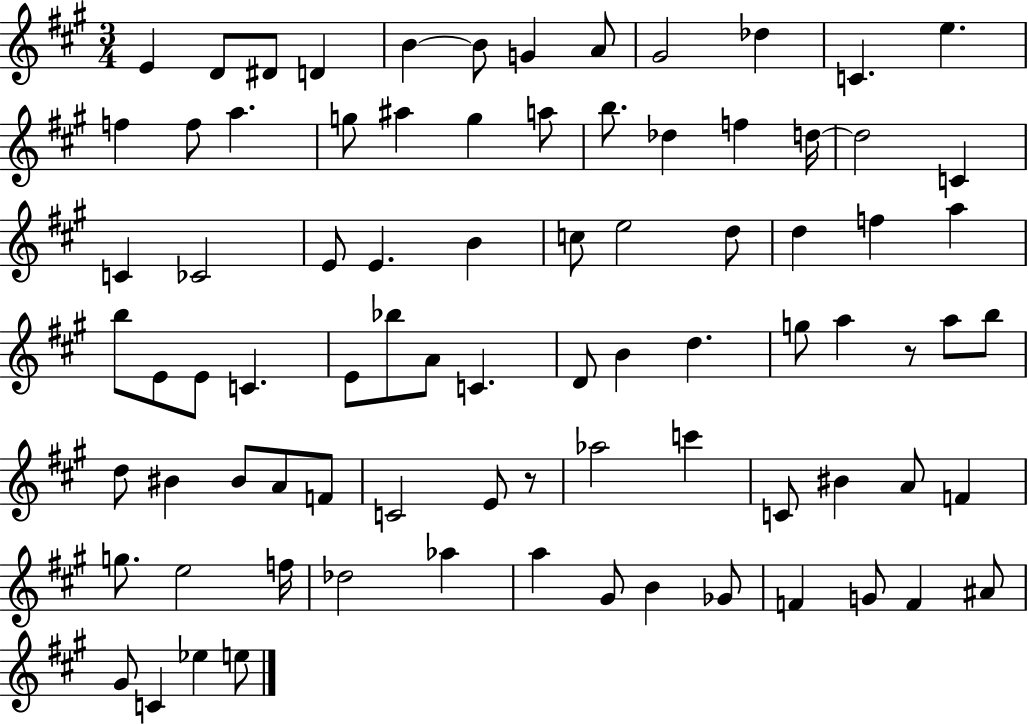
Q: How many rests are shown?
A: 2